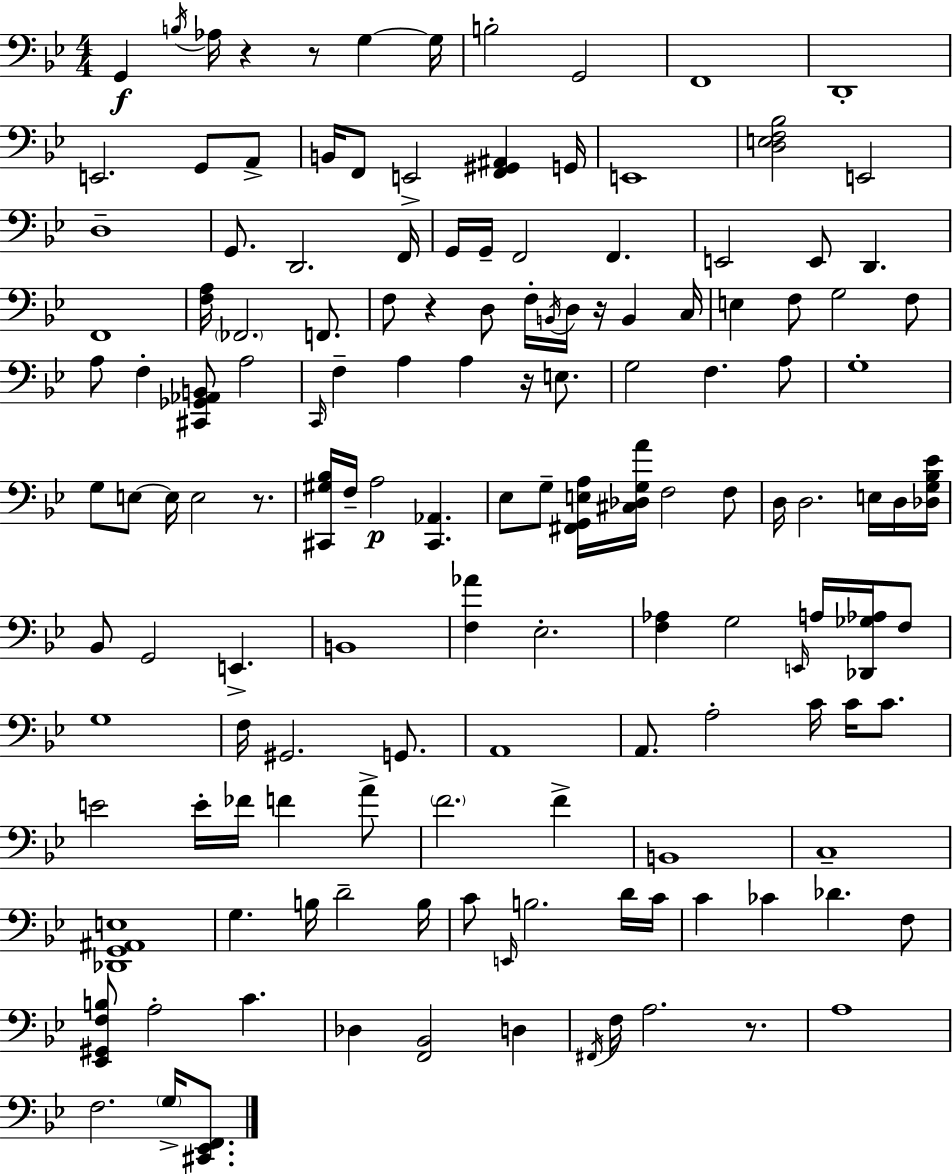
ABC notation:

X:1
T:
M:4/4
L:1/8
K:Bb clef=bass
!f!G,,2 {/=B,/2} _A,/2 z2 z G,2- G,/2 | .=B,4 G,,4 | F,,8 | .D,,8 |
=E,,6 G,, !accent!A,, | =B,,/2 F,, !accent!=E,,4 [F,,^G,,^A,,]2 =G,,/2 | =E,,8 | [D,=E,F,B,]4 =E,,4 |
!tenuto!D,8 | G,,3/2 D,,6 F,,/2 | G,,/2 !tenuto!G,,/2 F,,4 F,,3 | =E,,4 =E,, D,,3 |
F,,8 | [F,A,]/2 _F,,6 =F,,3/2 | F, z2 D, .F,/2 {/=B,,/2} D,/2 z/2 =B,,2 C,/2 | =E,2 F, G,4 F, |
A, .F,2 [^C,,_G,,_A,,=B,,] =A,4 | {C,,/2} !tenuto!F,2 A,2 A,2 z/2 =E,3/2 | G,4 F,3 A, | .G,8 |
G, =E,- =E,/2 =E,4 z3/2 | [^C,,^G,B,]/2 !tenuto!F,/2 !p!A,4 [^C,,_A,,]3 | E, !tenuto!G, [^F,,G,,=E,A,]/2 [^C,_D,G,A]/2 =F,4 =F, | D,/2 D,6 =E,/2 D,/2 [_D,G,B,_E]/2 |
B,, G,,4 !accent!=E,,3 | =B,,8 | [F,_A]2 .E,6 | [F,_A,]2 G,4 {=E,,/2} =A,/2 [_D,,_G,_A,]/2 F, |
G,8 | F,/2 ^G,,6 =G,,3/2 | A,,8 | A,,3/2 .A,4 C/2 C/2 C3/2 |
=E4 .=E/2 _F/2 =F2 !accent!A | F6 !accent!F2 | =B,,8 | !tenuto!C,8 |
[_D,,G,,^A,,=E,]8 | G,3 =B,/2 !tenuto!D4 =B,/2 | C {=E,,/2} =B,6 D/2 C/2 | C2 _C2 _D3 F, |
[E,,^G,,F,=B,] .A,4 C3 | _D,2 [F,,B,,]4 =D,2 | {/^F,,/2} =F,/2 A,6 z3/2 | A,8 |
F,6 !accent!G,/2 [^C,,E,,F,,]3/2 |]